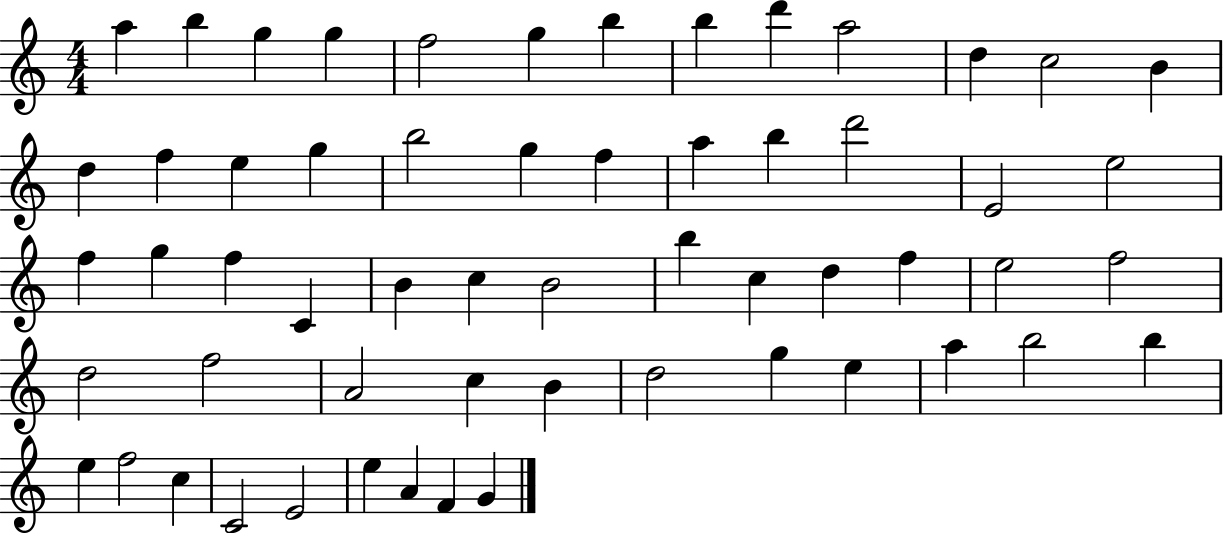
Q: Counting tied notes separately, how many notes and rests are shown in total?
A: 58